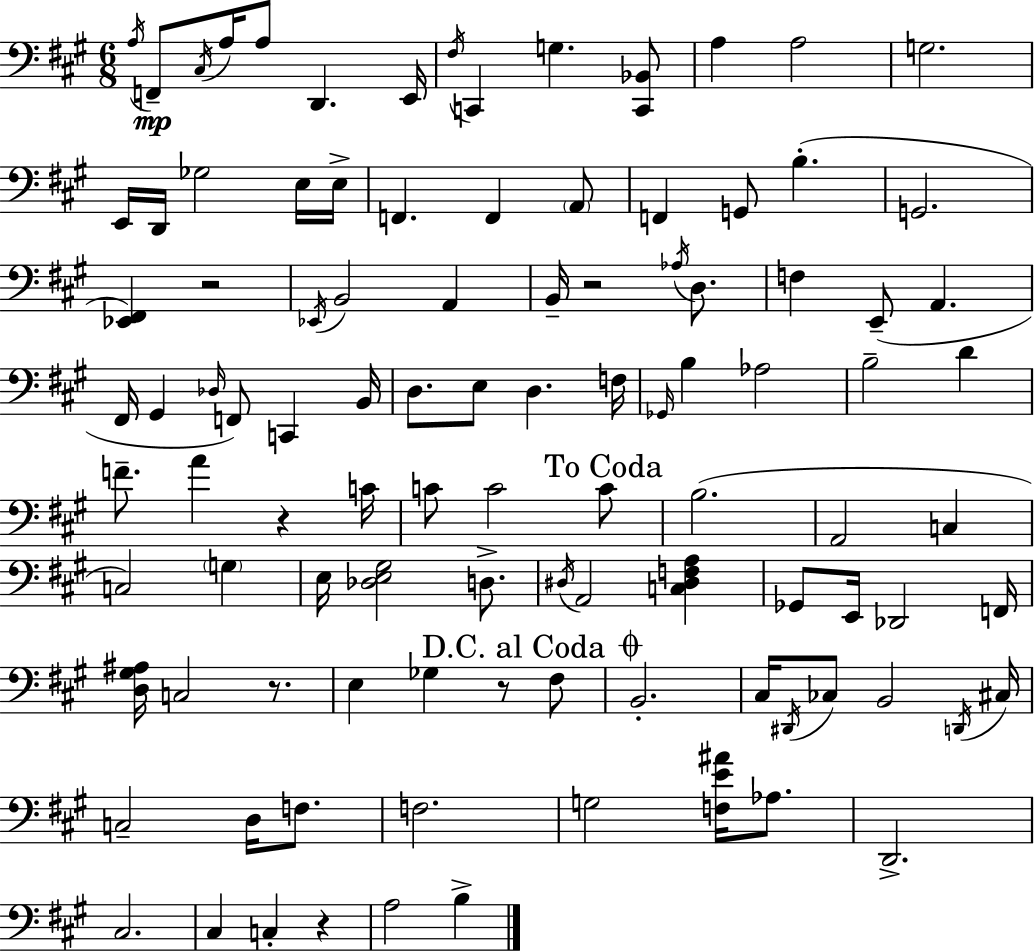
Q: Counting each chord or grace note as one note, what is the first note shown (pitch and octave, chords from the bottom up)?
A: A3